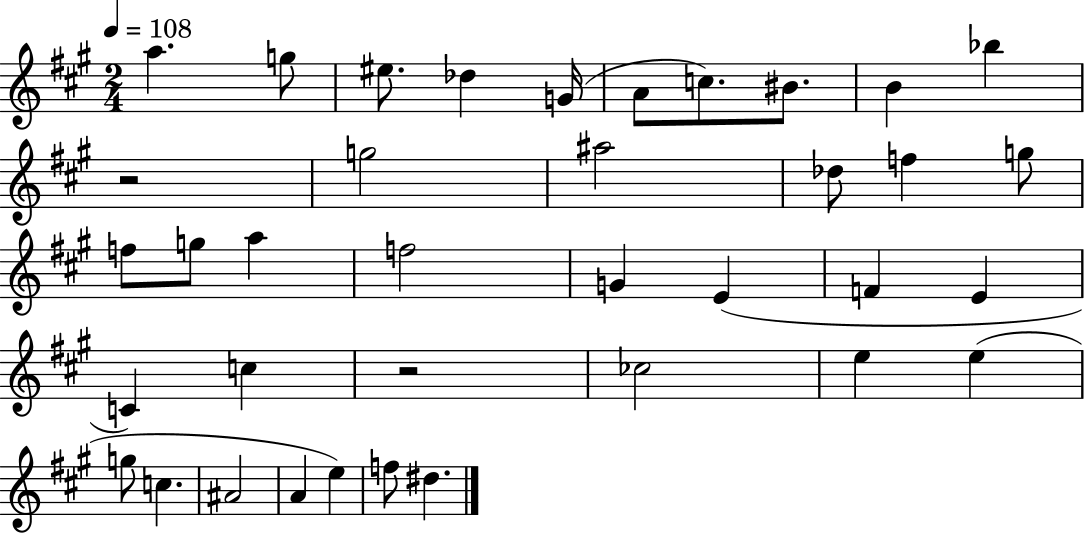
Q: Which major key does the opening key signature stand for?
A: A major